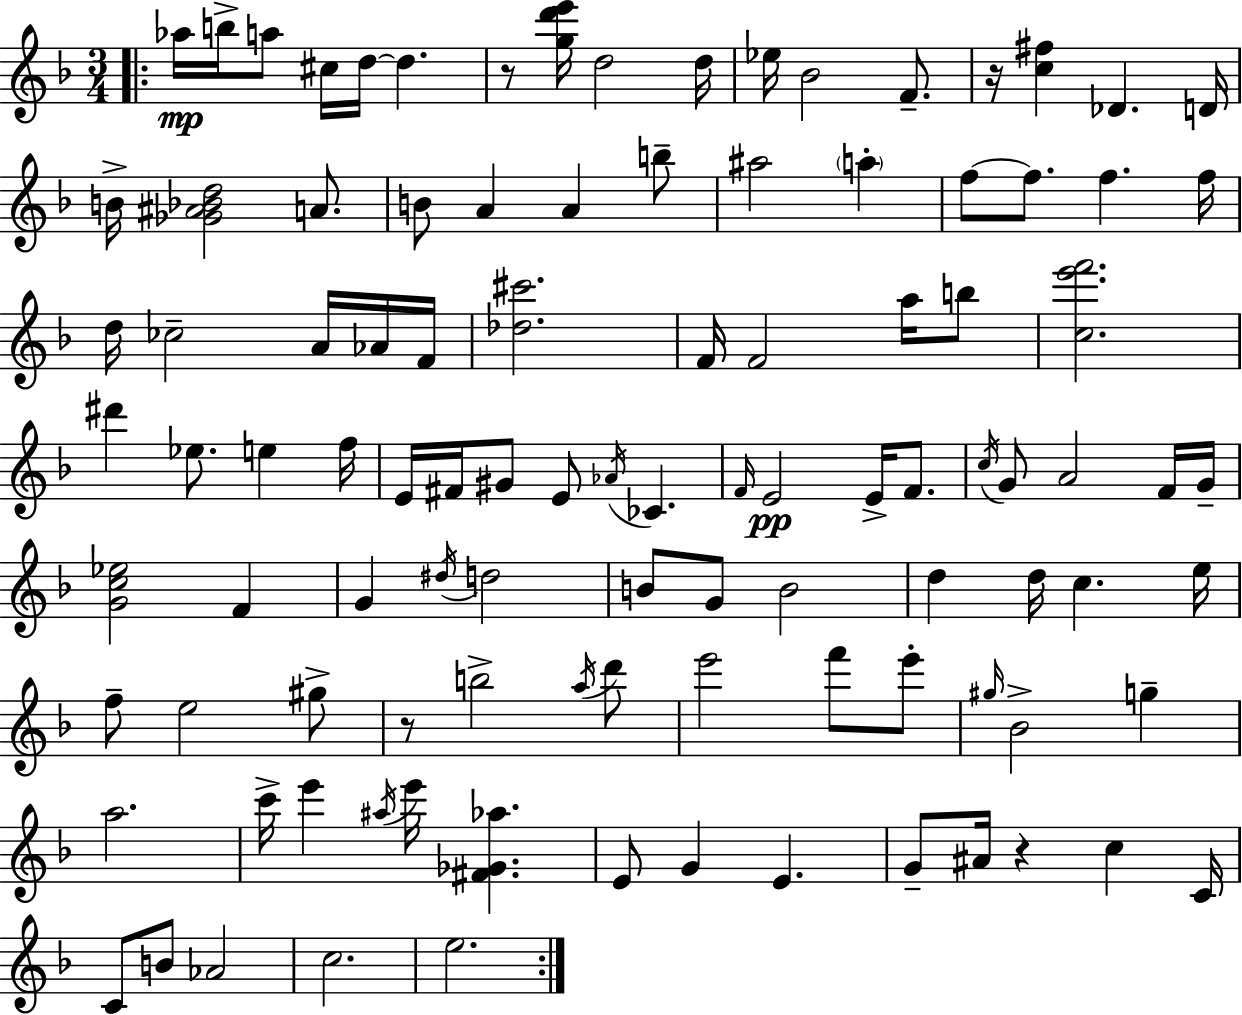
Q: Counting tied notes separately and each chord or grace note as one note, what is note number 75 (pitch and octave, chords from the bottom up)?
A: A5